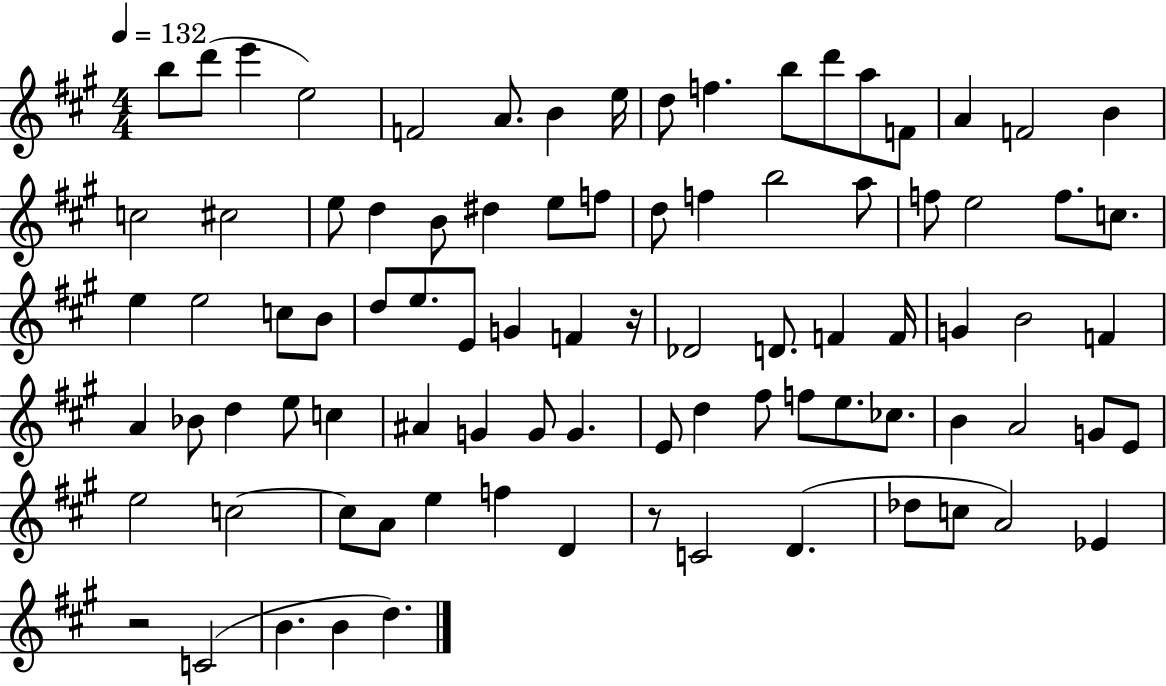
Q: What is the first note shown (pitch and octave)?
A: B5